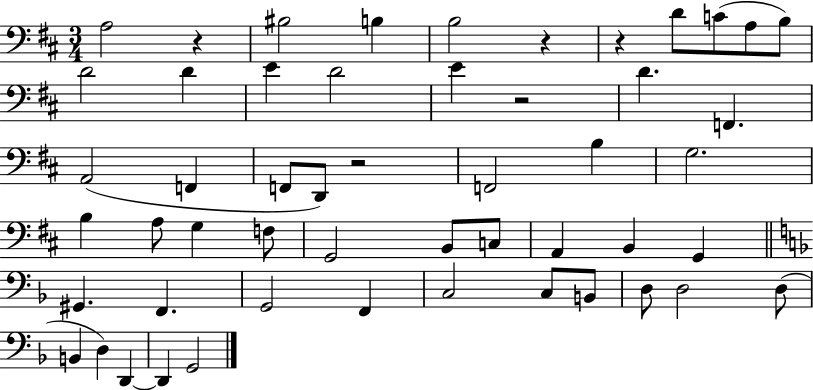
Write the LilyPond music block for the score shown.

{
  \clef bass
  \numericTimeSignature
  \time 3/4
  \key d \major
  a2 r4 | bis2 b4 | b2 r4 | r4 d'8 c'8( a8 b8) | \break d'2 d'4 | e'4 d'2 | e'4 r2 | d'4. f,4. | \break a,2( f,4 | f,8 d,8) r2 | f,2 b4 | g2. | \break b4 a8 g4 f8 | g,2 b,8 c8 | a,4 b,4 g,4 | \bar "||" \break \key f \major gis,4. f,4. | g,2 f,4 | c2 c8 b,8 | d8 d2 d8( | \break b,4 d4) d,4~ | d,4 g,2 | \bar "|."
}